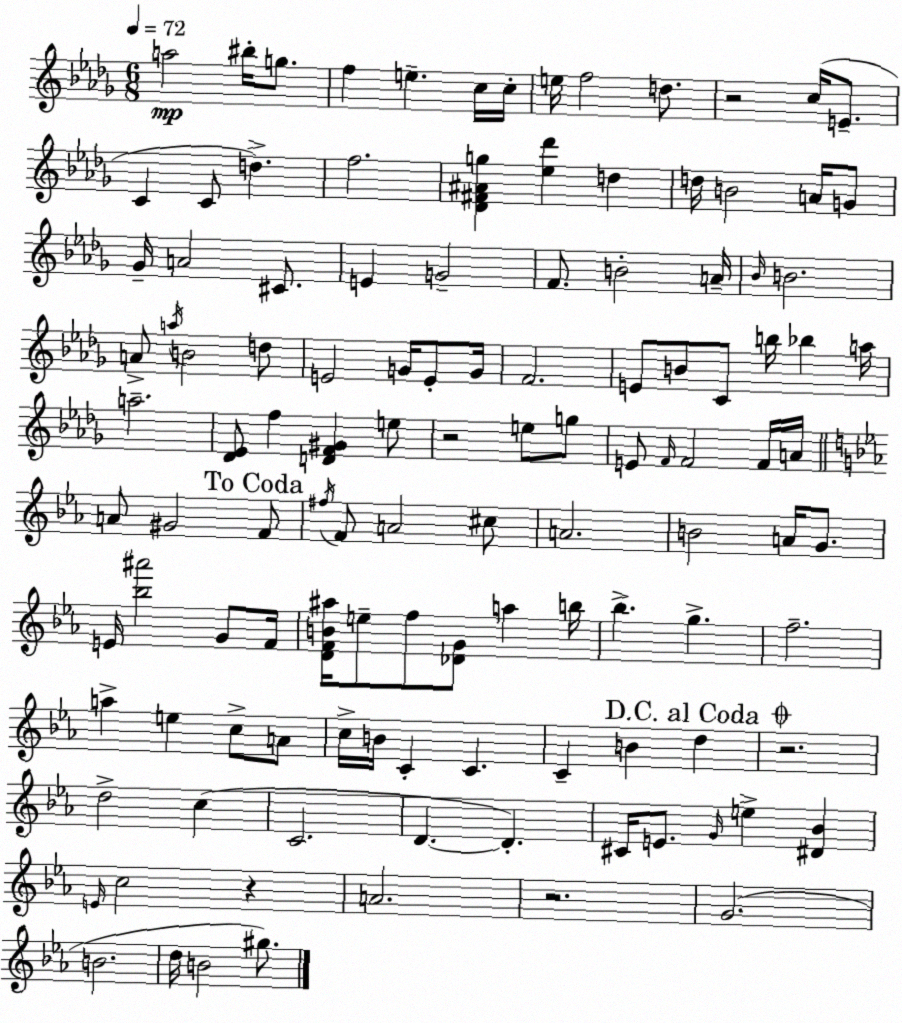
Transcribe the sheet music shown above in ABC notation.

X:1
T:
M:6/8
L:1/8
Q:1/4=72
K:Bbm
!mp!=a4 .^b/2 =g3/2 | f2 !tenuto!=e3 c/2 .c/2 | =e/2 f4 =d3/2 | z4 (c/2 !tenuto!=E3/2 |
C2 C !accent!=d3) | f6 | [D^F^A=g]2 [ed']2 =d2 | =d/2 =B4 =A/2 =G |
!tenuto!G/2 =A4 ^C3/2 | =E2 !tenuto!=G4 | F3/2 .=B4 !tenuto!=A/2 | {B/2} =B6 |
!accent!=A {/=a/2} =B4 =d | =E4 =G/2 .=E =G/2 | F6 | =E =B C =b/2 _b2 =a/2 |
!tenuto!=a6 | [DE] f2 [=DF^G]2 =e | z4 =e =g | =E {F/2} F4 F/2 =A/2 ||
K:Eb
=A ^G4 F "^To Coda"| {/^f/2} =F =A4 ^c | =A6 | =B4 =A/2 G3/2 |
=E/2 [b^a']4 G F/2 | [DF=B^a]/2 !tenuto!=e f [_DG] =a2 =b/2 | !accent!b3 !accent!g3 | !tenuto!f6 |
!accent!=a2 =e2 !accent!c =A | !accent!c/2 =B/2 .C2 C3 | !tenuto!C2 =B2 d2 "^D.C. al Coda"| !coda!z6 |
!accent!d4 (c2 | C6 | D3- .D3) | ^C/2 =E3/2 {G/2} !accent!=e2 [^DB]2 |
{=E/2} c4 z2 | =A6 | z6 | (G6 |
=B6 | d/2 =B4 ^g3/2) |]